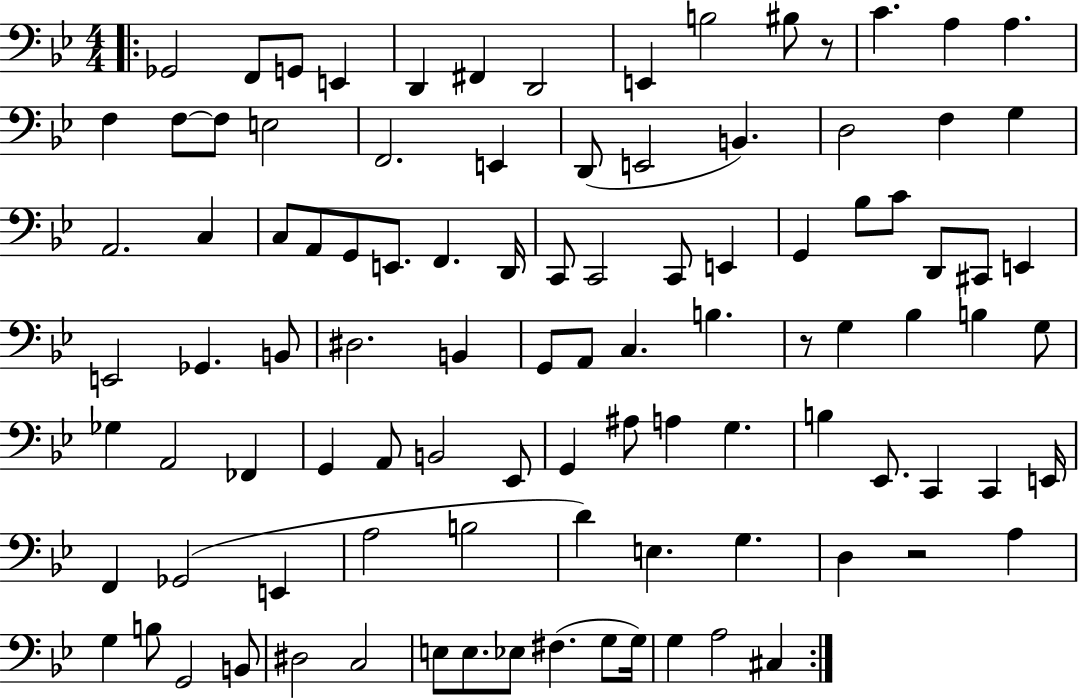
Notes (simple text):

Gb2/h F2/e G2/e E2/q D2/q F#2/q D2/h E2/q B3/h B#3/e R/e C4/q. A3/q A3/q. F3/q F3/e F3/e E3/h F2/h. E2/q D2/e E2/h B2/q. D3/h F3/q G3/q A2/h. C3/q C3/e A2/e G2/e E2/e. F2/q. D2/s C2/e C2/h C2/e E2/q G2/q Bb3/e C4/e D2/e C#2/e E2/q E2/h Gb2/q. B2/e D#3/h. B2/q G2/e A2/e C3/q. B3/q. R/e G3/q Bb3/q B3/q G3/e Gb3/q A2/h Fb2/q G2/q A2/e B2/h Eb2/e G2/q A#3/e A3/q G3/q. B3/q Eb2/e. C2/q C2/q E2/s F2/q Gb2/h E2/q A3/h B3/h D4/q E3/q. G3/q. D3/q R/h A3/q G3/q B3/e G2/h B2/e D#3/h C3/h E3/e E3/e. Eb3/e F#3/q. G3/e G3/s G3/q A3/h C#3/q